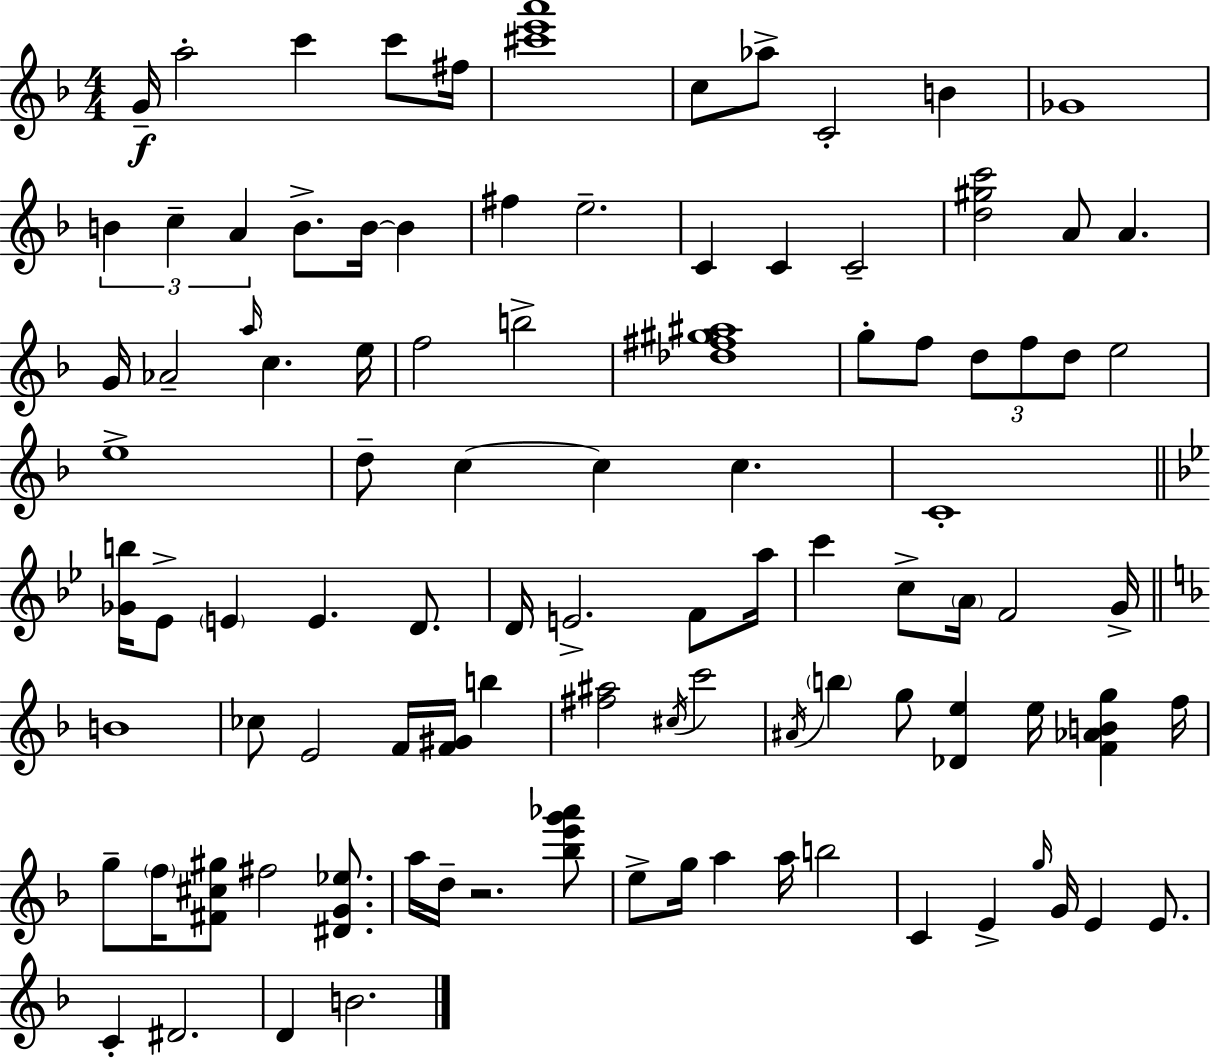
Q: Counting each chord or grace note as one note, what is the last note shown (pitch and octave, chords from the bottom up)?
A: B4